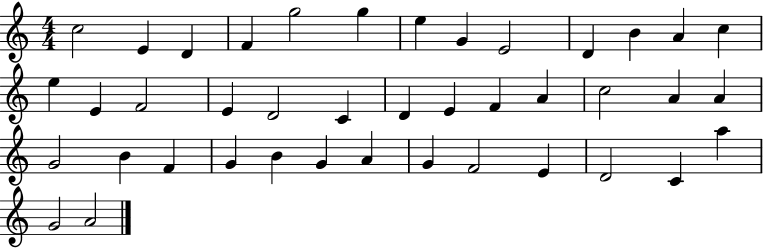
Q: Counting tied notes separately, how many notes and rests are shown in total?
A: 41